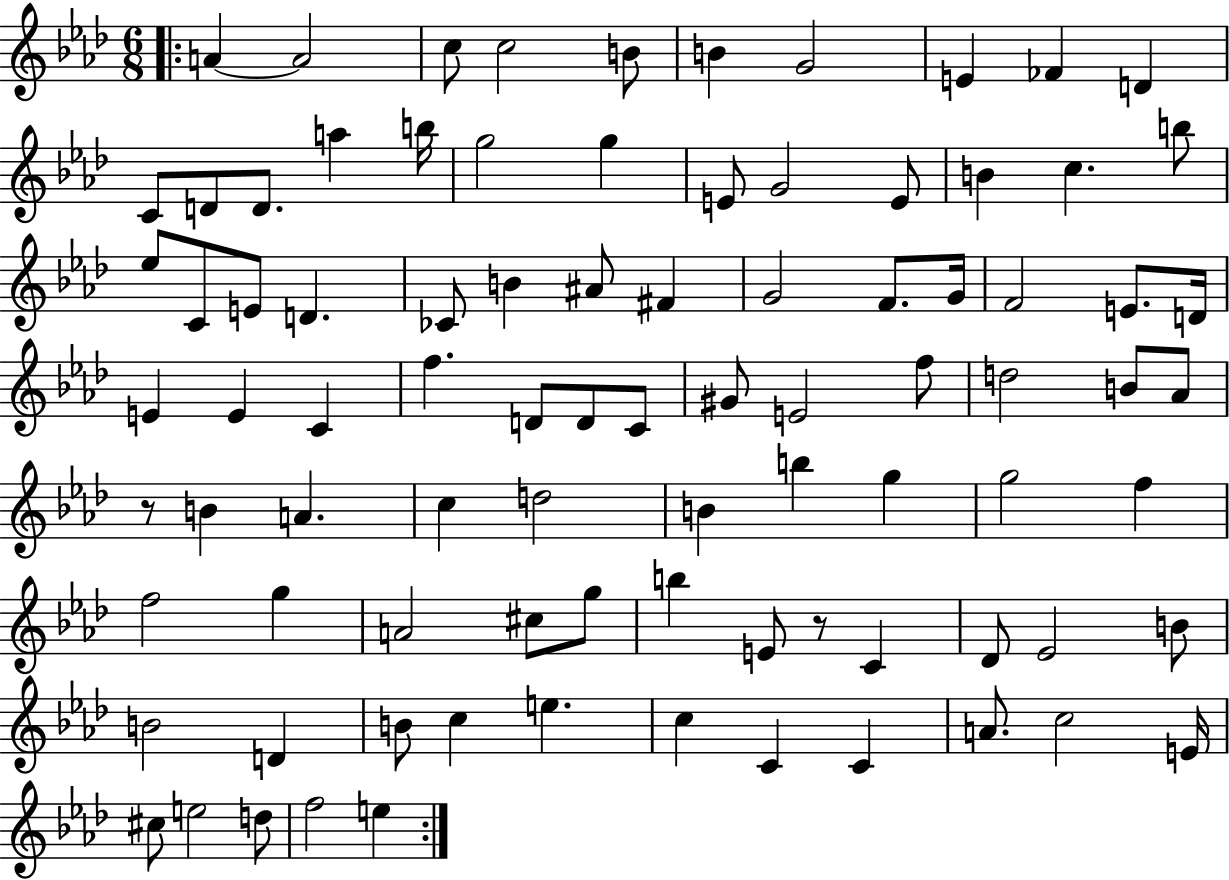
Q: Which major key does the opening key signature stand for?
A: Ab major